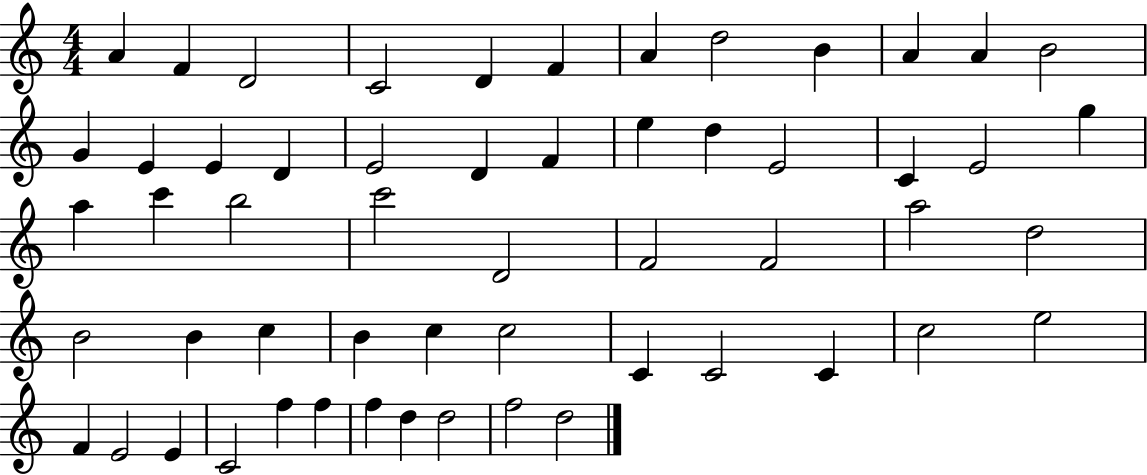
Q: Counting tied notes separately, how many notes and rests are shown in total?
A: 56